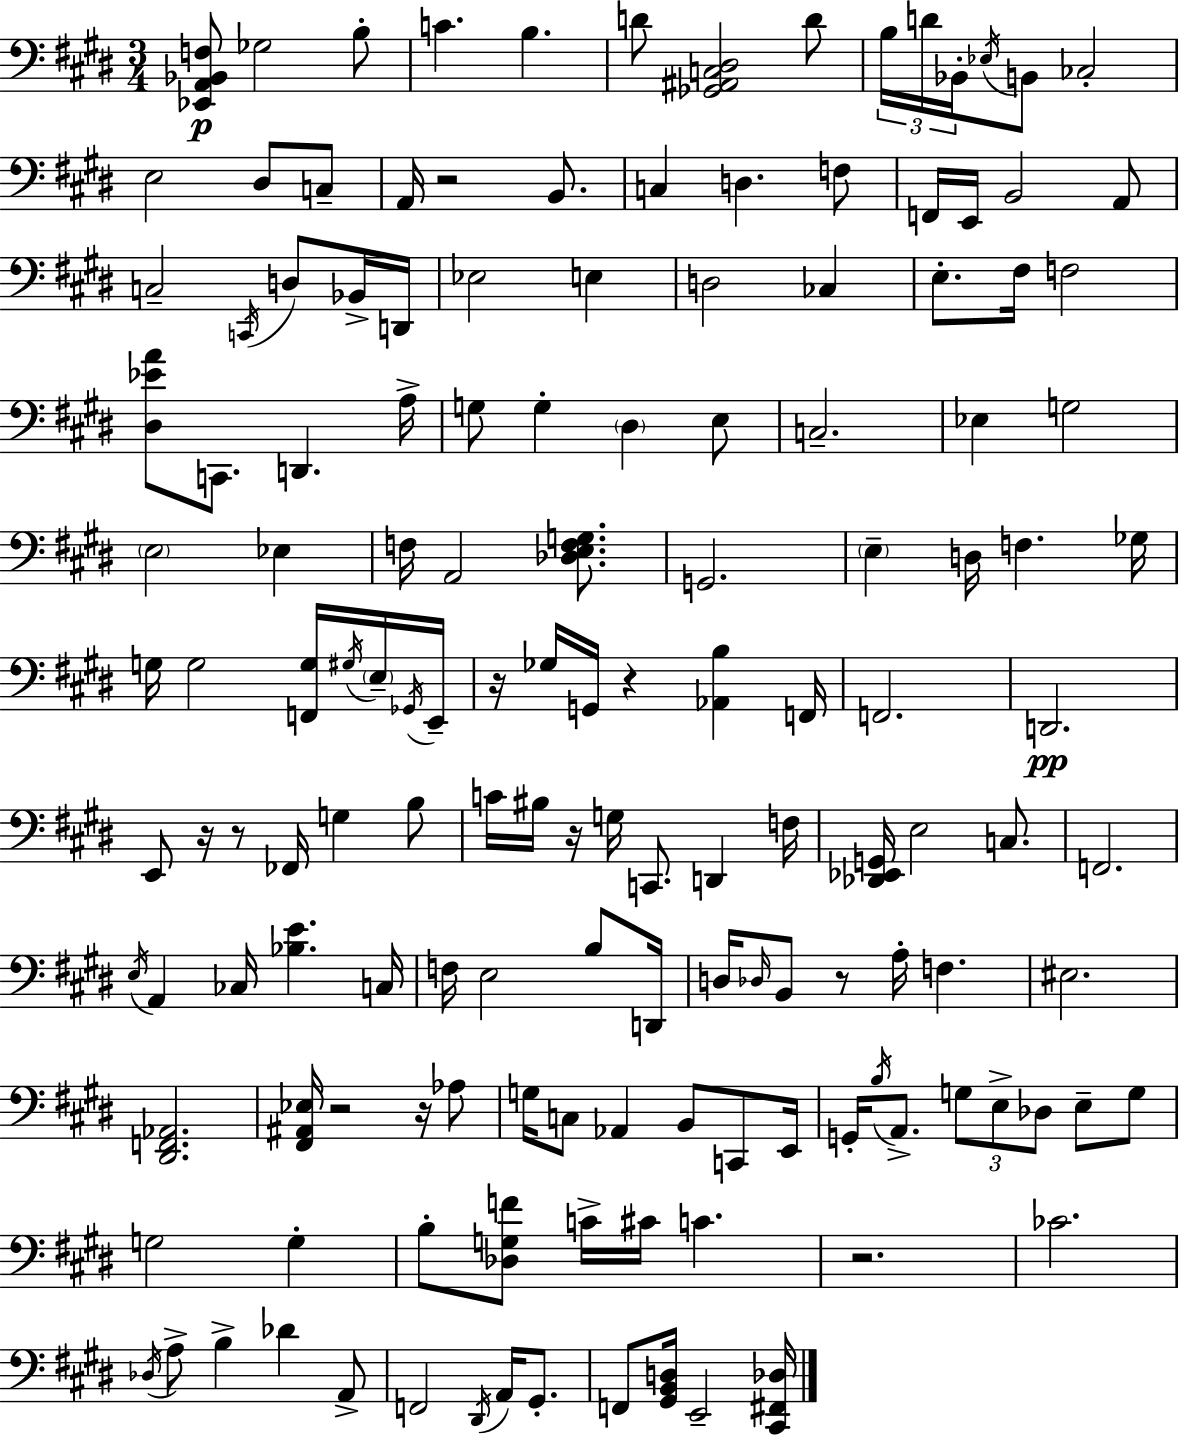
{
  \clef bass
  \numericTimeSignature
  \time 3/4
  \key e \major
  <ees, a, bes, f>8\p ges2 b8-. | c'4. b4. | d'8 <ges, ais, c dis>2 d'8 | \tuplet 3/2 { b16 d'16 bes,16-. } \acciaccatura { ees16 } b,8 ces2-. | \break e2 dis8 c8-- | a,16 r2 b,8. | c4 d4. f8 | f,16 e,16 b,2 a,8 | \break c2-- \acciaccatura { c,16 } d8 bes,16-> d,16 | ees2 e4 | d2 ces4 | e8.-. fis16 f2 | \break <dis ees' a'>8 c,8. d,4. a16-> | g8 g4-. \parenthesize dis4 e8 | c2.-- | ees4 g2 | \break \parenthesize e2 ees4 | f16 a,2 <des e f g>8. | g,2. | \parenthesize e4-- d16 f4. ges16 | \break g16 g2 <f, g>16 \acciaccatura { gis16 } \parenthesize e16-- \acciaccatura { ges,16 } e,16-- | r16 ges16 g,16 r4 <aes, b>4 f,16 | f,2. | d,2.\pp | \break e,8 r16 r8 fes,16 g4 b8 | c'16 bis16 r16 g16 c,8. d,4 f16 | <des, ees, g,>16 e2 c8. | f,2. | \break \acciaccatura { e16 } a,4 ces16 <bes e'>4. c16 | f16 e2 b8 d,16 | d16 \grace { des16 } b,8 r8 a16-. f4. | eis2. | \break <dis, f, aes,>2. | <fis, ais, ees>16 r2 r16 aes8 | g16 c8 aes,4 b,8 c,8 e,16 | g,16-. \acciaccatura { b16 } a,8.-> \tuplet 3/2 { g8 e8-> des8 } e8-- g8 | \break g2 g4-. | b8-. <des g f'>8 c'16-> cis'16 c'4. | r2. | ces'2. | \break \acciaccatura { des16 } a8-> b4-> des'4 a,8-> | f,2 \acciaccatura { dis,16 } a,16 gis,8.-. | f,8 <gis, b, d>16 e,2-- <cis, fis, des>16 | \bar "|."
}